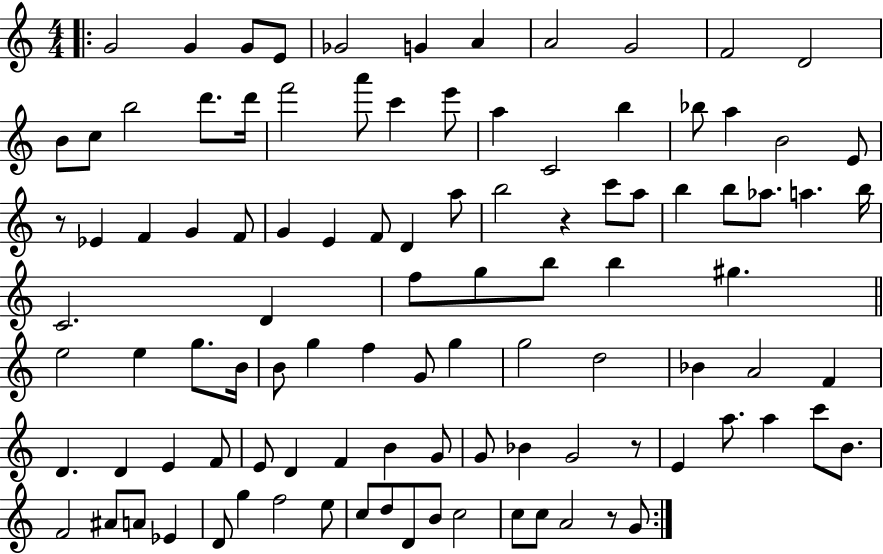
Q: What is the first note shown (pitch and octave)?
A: G4